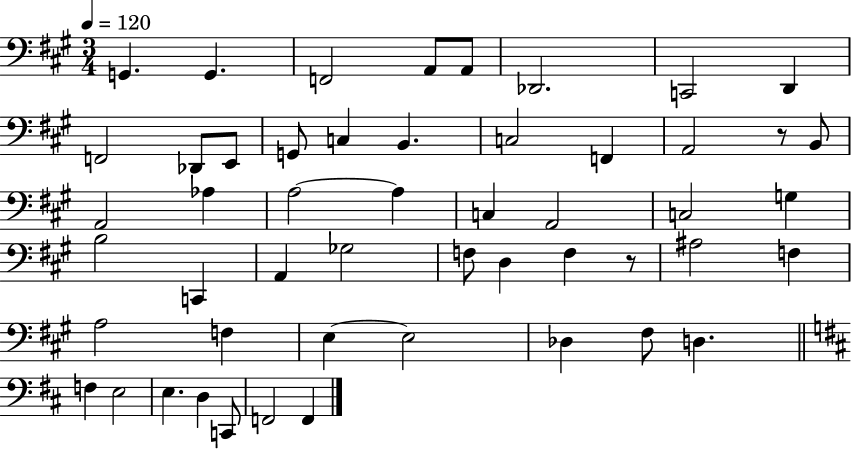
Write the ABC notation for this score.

X:1
T:
M:3/4
L:1/8
Q:1/4=120
K:A clef=bass
=G,,3 =G,,3 | =F,,4 A,, A,, | _D,,6 | =C,,4 D,,2 |
=F,,4 _D,, E,, | =G,, =C,2 B,,3 | =C,4 =F,,2 | A,,4 z B,, |
A,,4 _A,2 | A,4- A,2 | =C,2 A,,4 | =C,4 =G,2 |
B,4 =C,,2 | A,,2 _G,4 | =F, D,2 =F,2 z | ^A,4 =F,2 |
A,4 =F,2 | E,2- E,4 | _D,2 F, =D,3 ||
K:D clef=bass
=F,2 E,4 | E,3 D,2 =C,, | =F,,4 =F,,2 |]